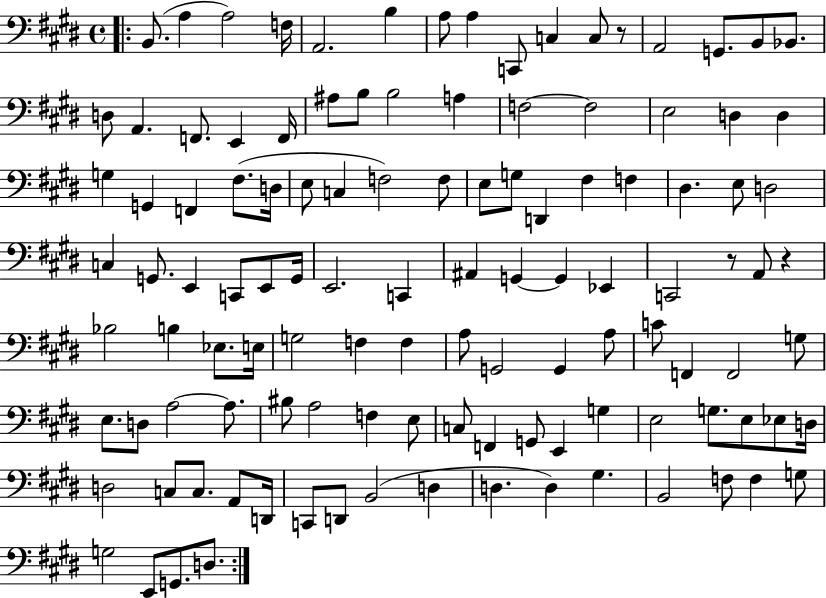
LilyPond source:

{
  \clef bass
  \time 4/4
  \defaultTimeSignature
  \key e \major
  \repeat volta 2 { \bar ".|:" b,8.( a4 a2) f16 | a,2. b4 | a8 a4 c,8 c4 c8 r8 | a,2 g,8. b,8 bes,8. | \break d8 a,4. f,8. e,4 f,16 | ais8 b8 b2 a4 | f2~ f2 | e2 d4 d4 | \break g4 g,4 f,4 fis8.( d16 | e8 c4 f2) f8 | e8 g8 d,4 fis4 f4 | dis4. e8 d2 | \break c4 g,8. e,4 c,8 e,8 g,16 | e,2. c,4 | ais,4 g,4~ g,4 ees,4 | c,2 r8 a,8 r4 | \break bes2 b4 ees8. e16 | g2 f4 f4 | a8 g,2 g,4 a8 | c'8 f,4 f,2 g8 | \break e8. d8 a2~ a8. | bis8 a2 f4 e8 | c8 f,4 g,8 e,4 g4 | e2 g8. e8 ees8 d16 | \break d2 c8 c8. a,8 d,16 | c,8 d,8 b,2( d4 | d4. d4) gis4. | b,2 f8 f4 g8 | \break g2 e,8 g,8. d8. | }
}